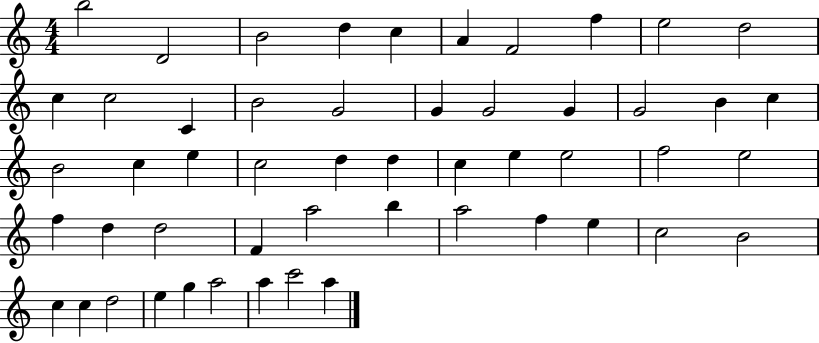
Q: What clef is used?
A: treble